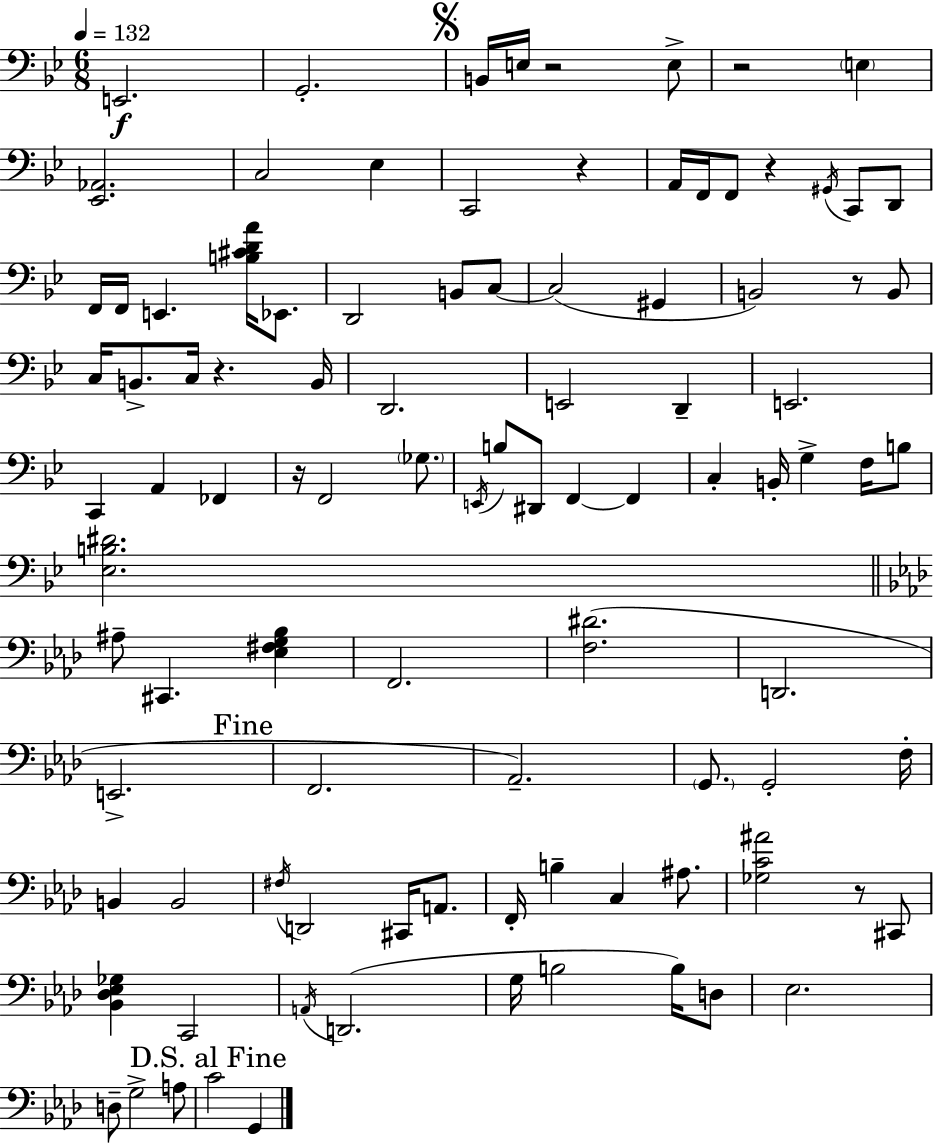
E2/h. G2/h. B2/s E3/s R/h E3/e R/h E3/q [Eb2,Ab2]/h. C3/h Eb3/q C2/h R/q A2/s F2/s F2/e R/q {G#2/s} C2/e D2/e F2/s F2/s E2/q. [B3,C#4,D4,A4]/s Eb2/e. D2/h B2/e C3/e C3/h G#2/q B2/h R/e B2/e C3/s B2/e. C3/s R/q. B2/s D2/h. E2/h D2/q E2/h. C2/q A2/q Fb2/q R/s F2/h Gb3/e. {E2/s} B3/e D#2/e F2/q F2/q C3/q B2/s G3/q F3/s B3/e [Eb3,B3,D#4]/h. A#3/e C#2/q. [Eb3,F#3,G3,Bb3]/q F2/h. [F3,D#4]/h. D2/h. E2/h. F2/h. Ab2/h. G2/e. G2/h F3/s B2/q B2/h {F#3/s} D2/h C#2/s A2/e. F2/s B3/q C3/q A#3/e. [Gb3,C4,A#4]/h R/e C#2/e [Bb2,Db3,Eb3,Gb3]/q C2/h {A2/s} D2/h. G3/s B3/h B3/s D3/e Eb3/h. D3/e G3/h A3/e C4/h G2/q